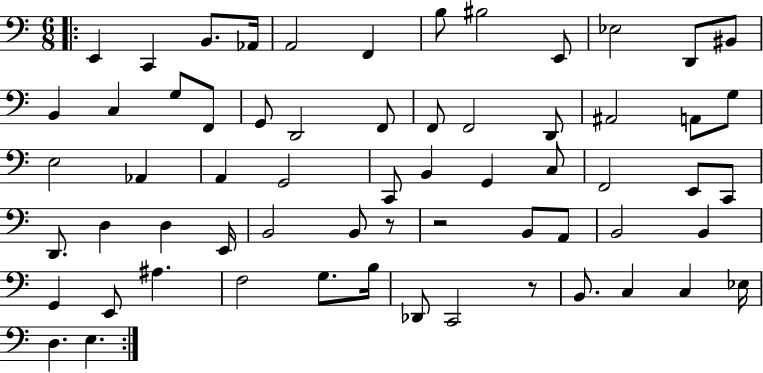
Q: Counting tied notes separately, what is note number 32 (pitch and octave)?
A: G2